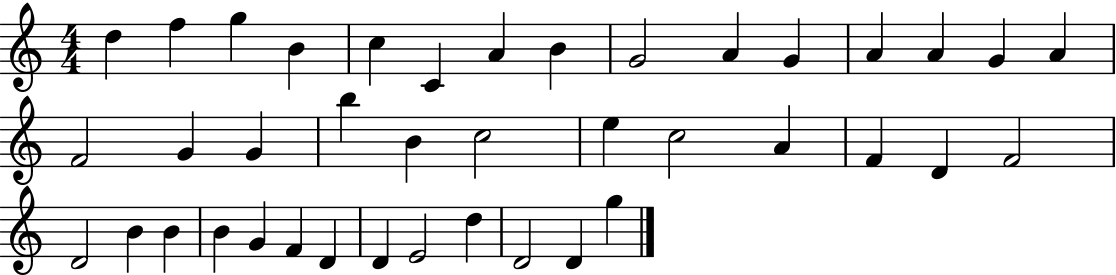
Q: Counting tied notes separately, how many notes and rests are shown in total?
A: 40